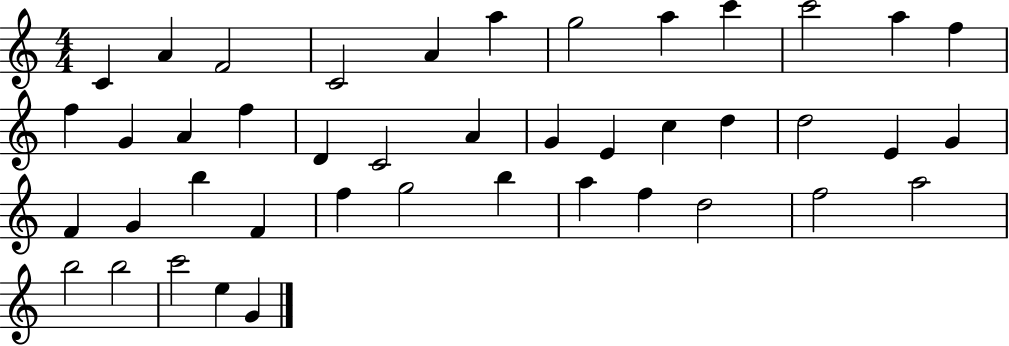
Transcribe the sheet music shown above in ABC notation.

X:1
T:
M:4/4
L:1/8
K:C
C2 A2 F4 | C4 A2 a2 | g4 a2 c'2 | c'4 a2 f2 |
f2 G2 A2 f2 | D2 C4 A2 | G2 E2 c2 d2 | d4 E2 G2 |
F2 G2 b2 F2 | f2 g4 b2 | a2 f2 d4 | f4 a4 |
b4 b4 | c'4 e2 G2 |]